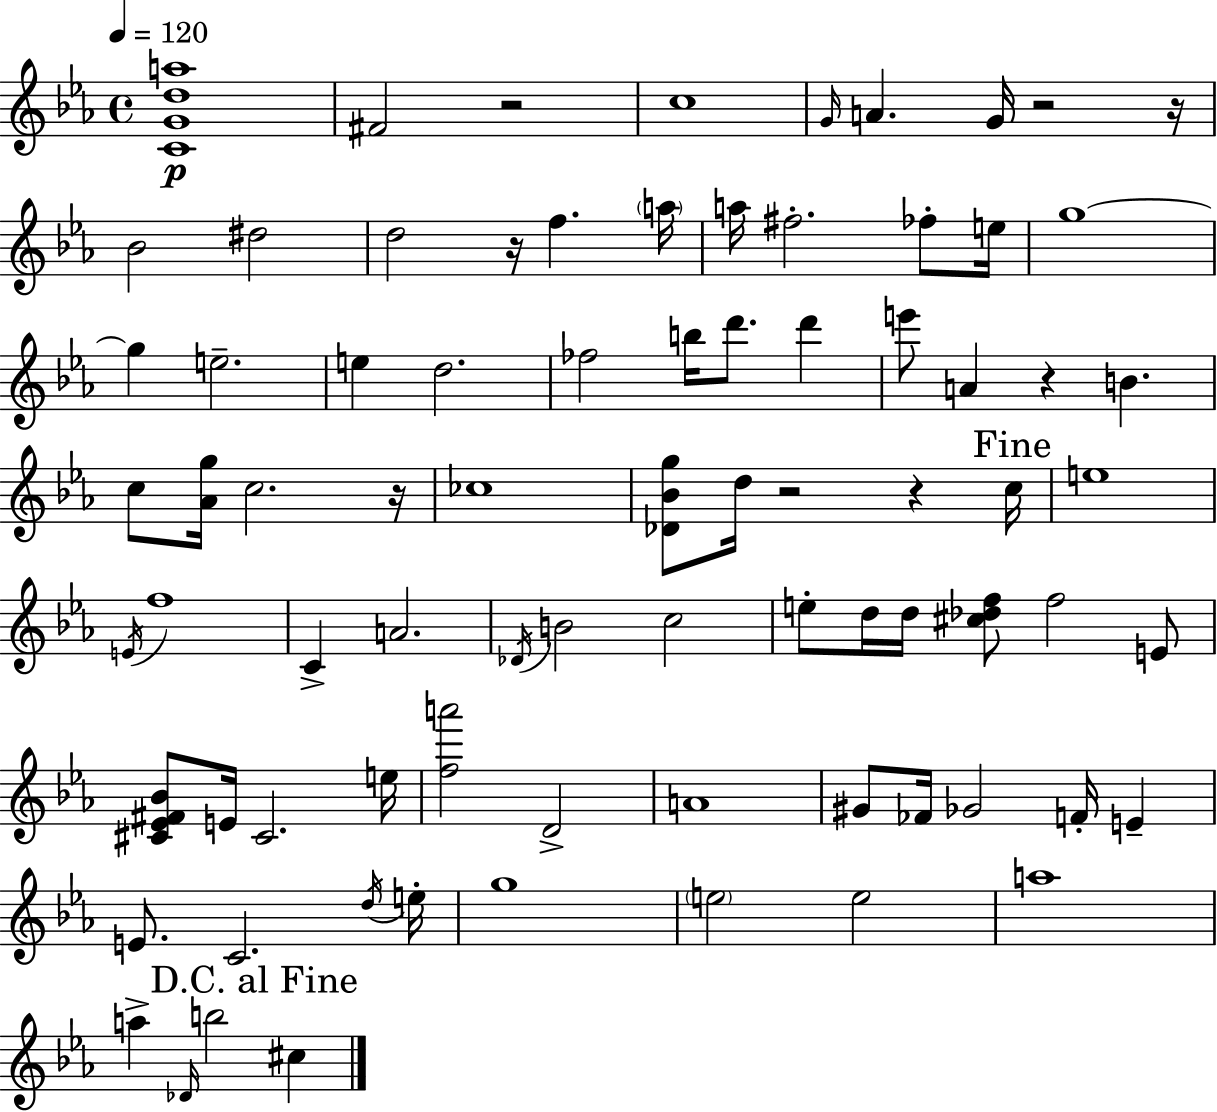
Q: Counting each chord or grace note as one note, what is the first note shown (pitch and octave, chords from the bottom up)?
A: [C4,G4,D5,A5]